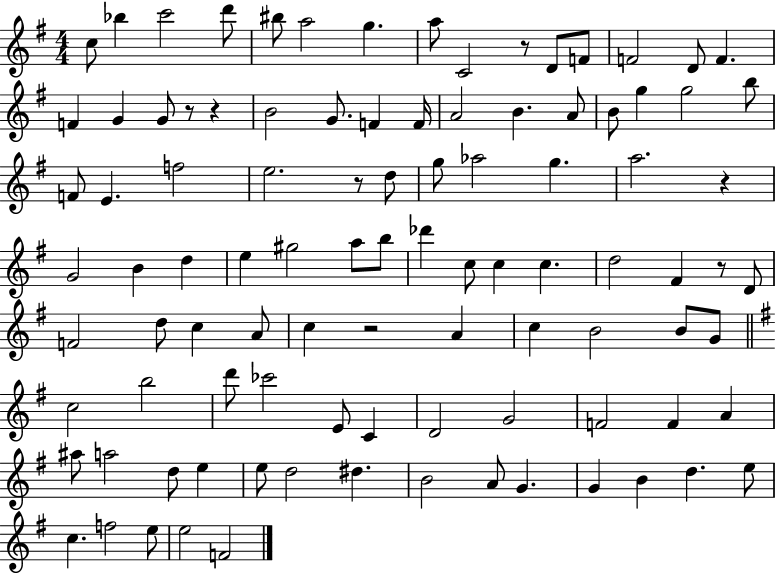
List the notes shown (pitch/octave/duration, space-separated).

C5/e Bb5/q C6/h D6/e B#5/e A5/h G5/q. A5/e C4/h R/e D4/e F4/e F4/h D4/e F4/q. F4/q G4/q G4/e R/e R/q B4/h G4/e. F4/q F4/s A4/h B4/q. A4/e B4/e G5/q G5/h B5/e F4/e E4/q. F5/h E5/h. R/e D5/e G5/e Ab5/h G5/q. A5/h. R/q G4/h B4/q D5/q E5/q G#5/h A5/e B5/e Db6/q C5/e C5/q C5/q. D5/h F#4/q R/e D4/e F4/h D5/e C5/q A4/e C5/q R/h A4/q C5/q B4/h B4/e G4/e C5/h B5/h D6/e Cb6/h E4/e C4/q D4/h G4/h F4/h F4/q A4/q A#5/e A5/h D5/e E5/q E5/e D5/h D#5/q. B4/h A4/e G4/q. G4/q B4/q D5/q. E5/e C5/q. F5/h E5/e E5/h F4/h